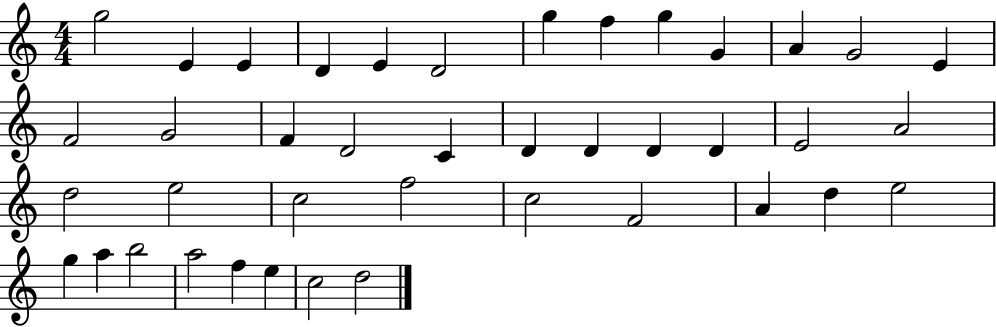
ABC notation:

X:1
T:
M:4/4
L:1/8
K:C
g4 E2 E2 | D2 E2 D4 | g2 f2 g2 G2 | A2 G4 E2 |
F4 G4 | F2 D4 C2 | D2 D2 D2 D2 | E4 A4 |
d4 e4 | c4 f4 | c4 F4 | A2 d2 e4 |
g2 a2 b4 | a4 f2 e2 | c4 d4 |]